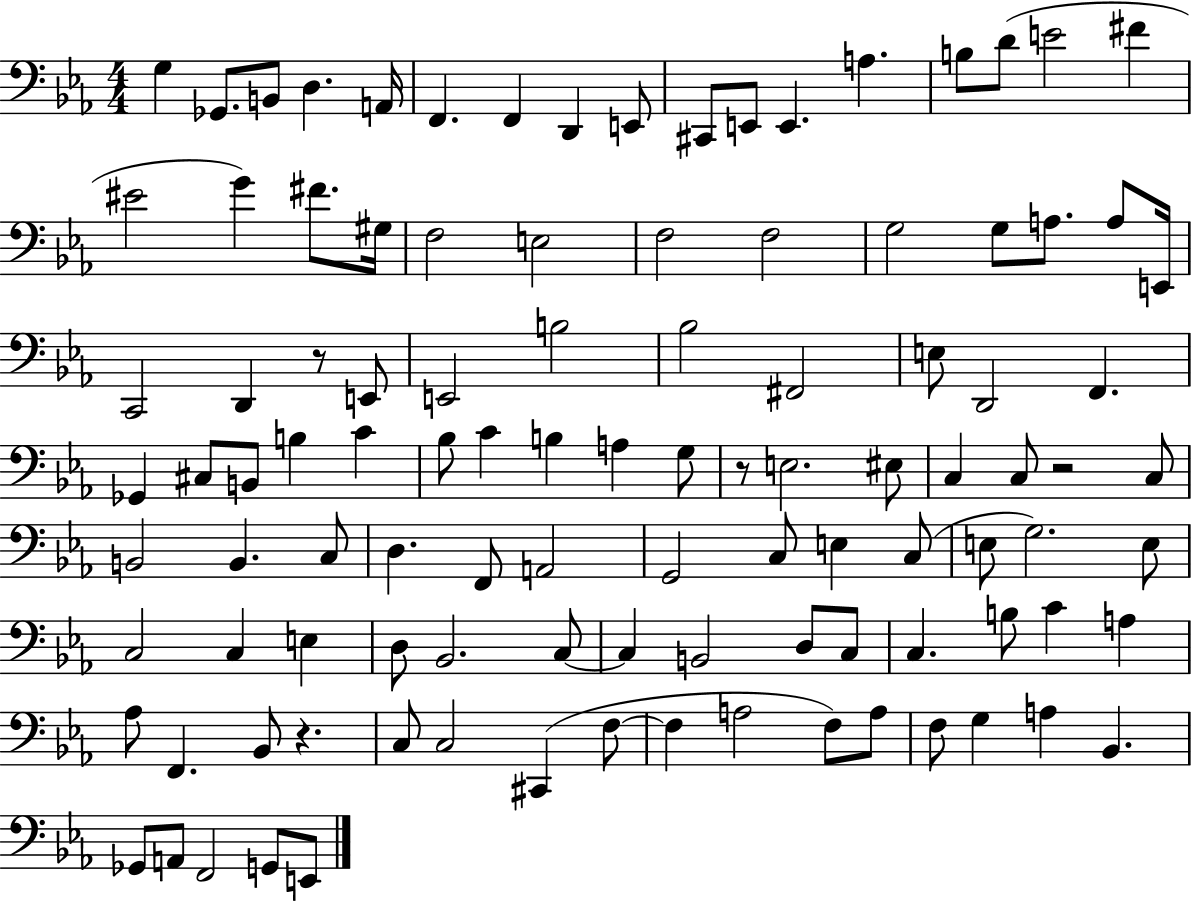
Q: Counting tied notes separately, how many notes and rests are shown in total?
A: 106